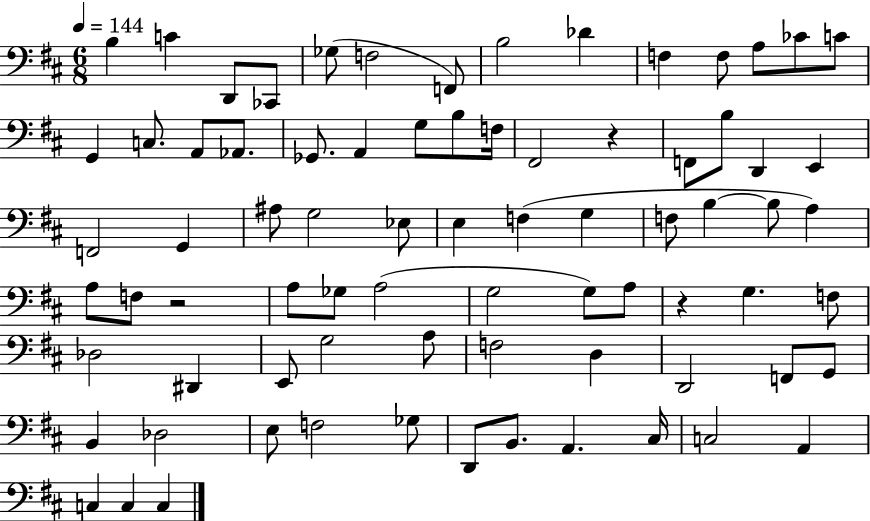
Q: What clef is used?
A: bass